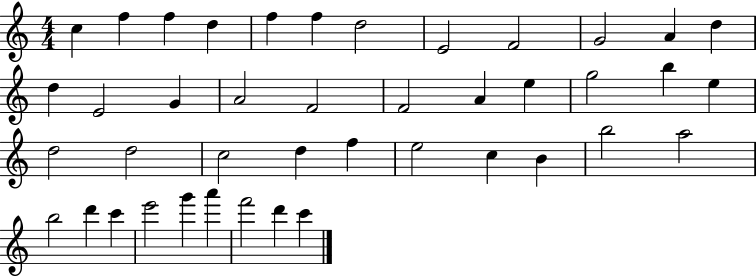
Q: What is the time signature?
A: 4/4